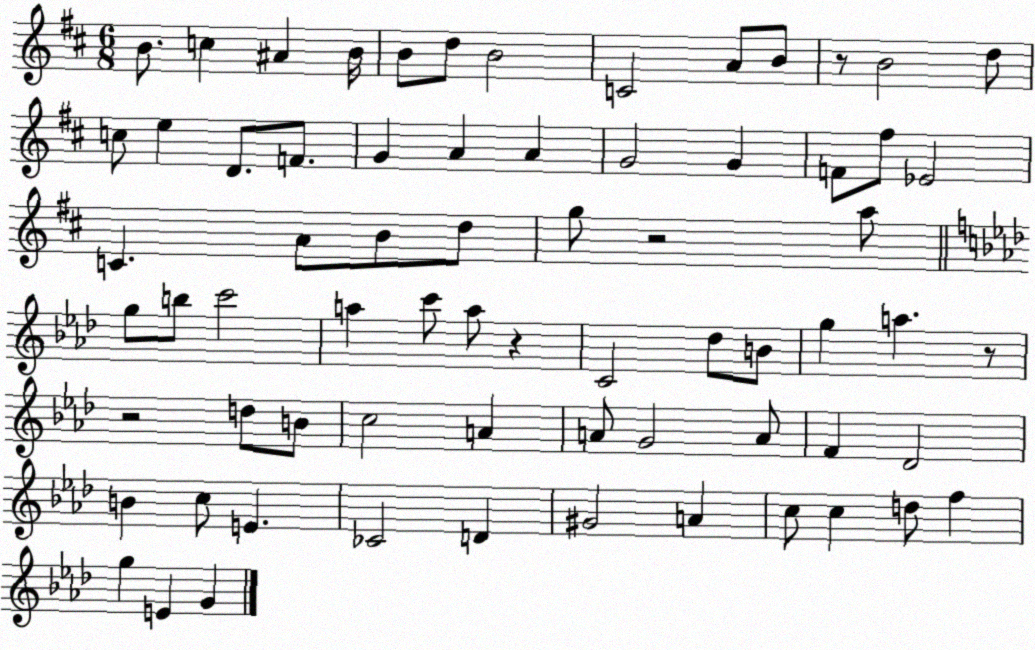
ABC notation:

X:1
T:
M:6/8
L:1/8
K:D
B3/2 =c2 ^A2 B/2 | B d B4 | =C4 A B | z B4 d |
=c e2 D3/2 =F3/2 | G2 A2 A2 | G4 G2 | =F ^f _E4 |
=C3 A B d | g z4 a ||
K:Fm
g =b c'4 | =a2 c' =a z2 | C4 d =B | g2 =a3 z |
z4 =d =B | c4 =A2 | =A G4 =A | F2 D4 |
=B2 c =E3 | _C4 =D2 | ^G4 =A2 | c c2 =d f2 |
g2 =E2 G2 |]